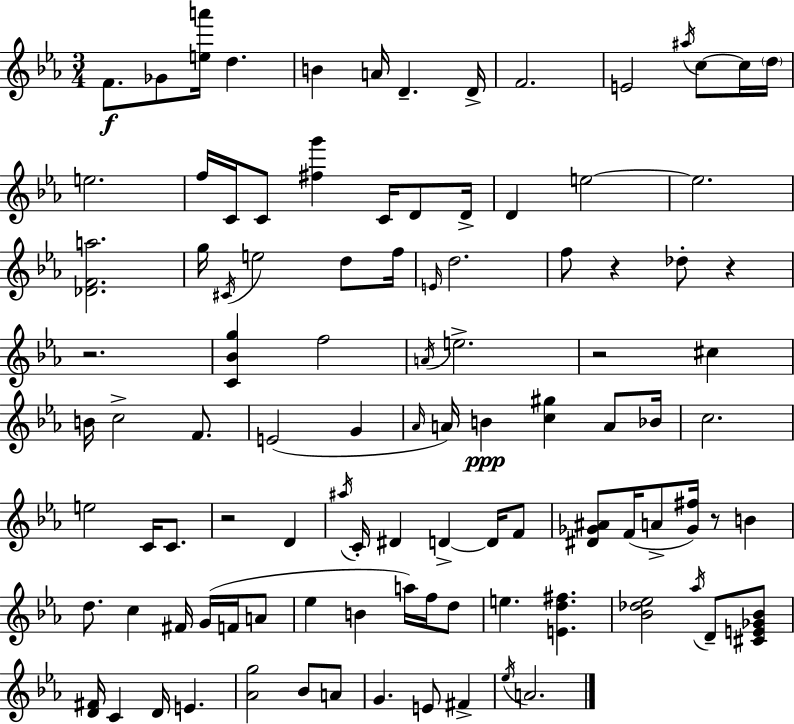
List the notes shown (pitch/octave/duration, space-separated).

F4/e. Gb4/e [E5,A6]/s D5/q. B4/q A4/s D4/q. D4/s F4/h. E4/h {A#5/s} C5/e C5/s D5/s E5/h. F5/s C4/s C4/e [F#5,G6]/q C4/s D4/e D4/s D4/q E5/h E5/h. [Db4,F4,A5]/h. G5/s {C#4/s} E5/h D5/e F5/s {E4/s} D5/h. F5/e R/q Db5/e R/q R/h. [C4,Bb4,G5]/q F5/h {A4/s} E5/h. R/h C#5/q B4/s C5/h F4/e. E4/h G4/q {Ab4/s} A4/s B4/q [C5,G#5]/q A4/e Bb4/s C5/h. E5/h C4/s C4/e. R/h D4/q {A#5/s} C4/s D#4/q D4/q D4/s F4/e [D#4,Gb4,A#4]/e F4/s A4/e [Gb4,F#5]/s R/e B4/q D5/e. C5/q F#4/s G4/s F4/s A4/e Eb5/q B4/q A5/s F5/s D5/e E5/q. [E4,D5,F#5]/q. [Bb4,Db5,Eb5]/h {Ab5/s} D4/e [C#4,E4,Gb4,Bb4]/e [D4,F#4]/s C4/q D4/s E4/q. [Ab4,G5]/h Bb4/e A4/e G4/q. E4/e F#4/q {Eb5/s} A4/h.